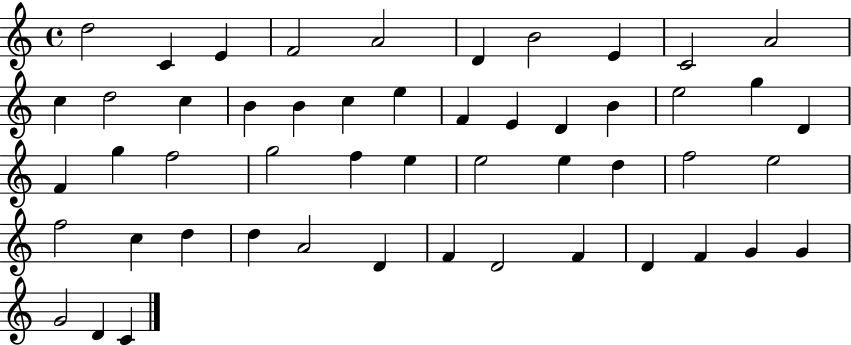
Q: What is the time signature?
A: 4/4